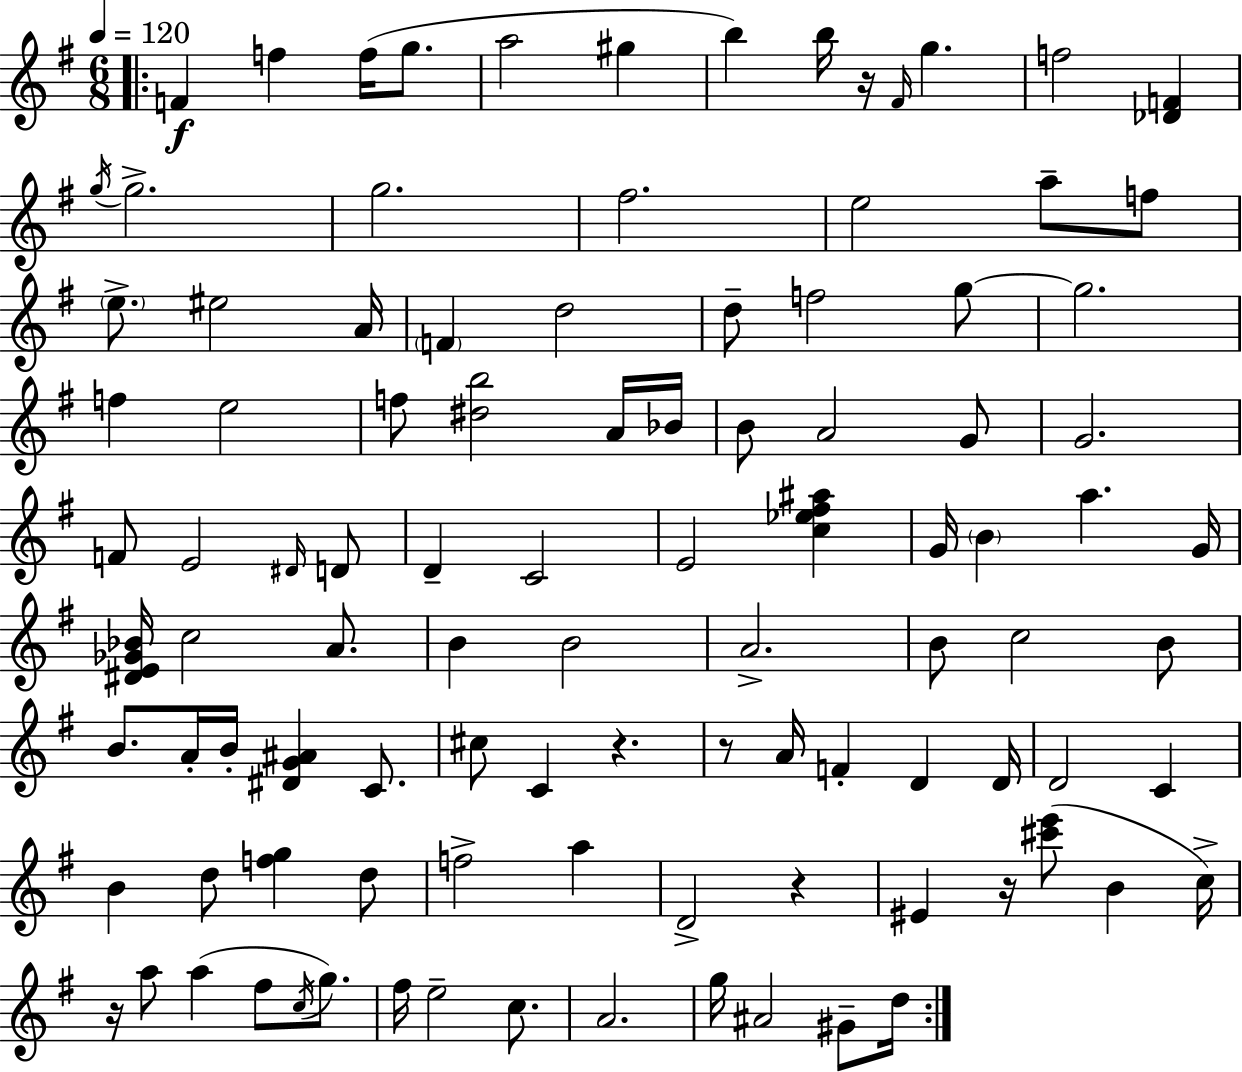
X:1
T:
M:6/8
L:1/8
Q:1/4=120
K:Em
|: !f!=F2 =f2 (=f/2 g3/2 | a4 ^g2 | b2) b/2 z/2 {F/2} g3 | =f4 [_D=F]2 |
{/g/2} !accent!g6 | g6 | f6 | e4 !tenuto!a =f |
!accent!e3/2 ^e4 A/2 | =F2 d4 | !tenuto!d =f4 g- | g6 |
=f2 e4 | =f [^db]4 A/2 _B/2 | B A4 G | G6 |
=F E4 {^D/2} =D | !tenuto!D2 C4 | E4 [c_ef^a]2 | G/2 B2 a3 G/2 |
[^DE_G_B]/2 c4 A3/2 | B2 B4 | !accent!A6 | B c4 B |
B3/2 .A/2 .B/2 [^DG^A]2 C3/2 | ^c =C2 z3 | z A/2 .=F2 D2 D/2 | D4 C2 |
B2 d [=fg]2 d | !accent!=f4 a2 | !accent!D4 z2 | ^E2 z/2 ([^c'=e'] B2 !accent!=c/2) |
z/2 a (a2 f {/c/2} g3/2) | f/2 !tenuto!e4 c3/2 | A6 | g/2 ^A4 !tenuto!^G d/2 :|